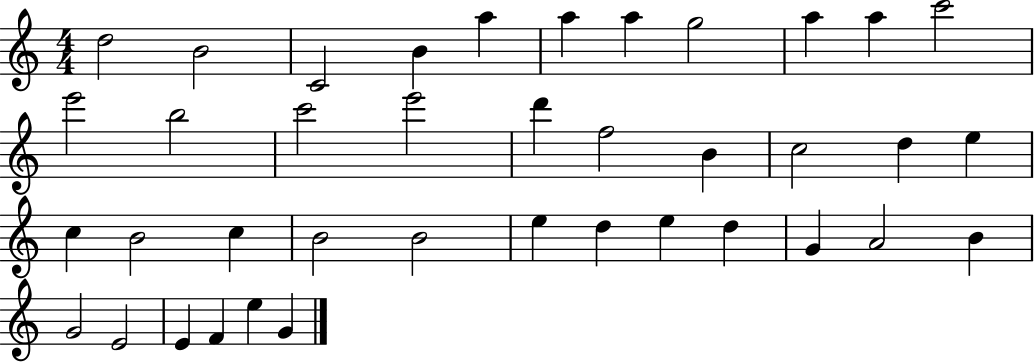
D5/h B4/h C4/h B4/q A5/q A5/q A5/q G5/h A5/q A5/q C6/h E6/h B5/h C6/h E6/h D6/q F5/h B4/q C5/h D5/q E5/q C5/q B4/h C5/q B4/h B4/h E5/q D5/q E5/q D5/q G4/q A4/h B4/q G4/h E4/h E4/q F4/q E5/q G4/q